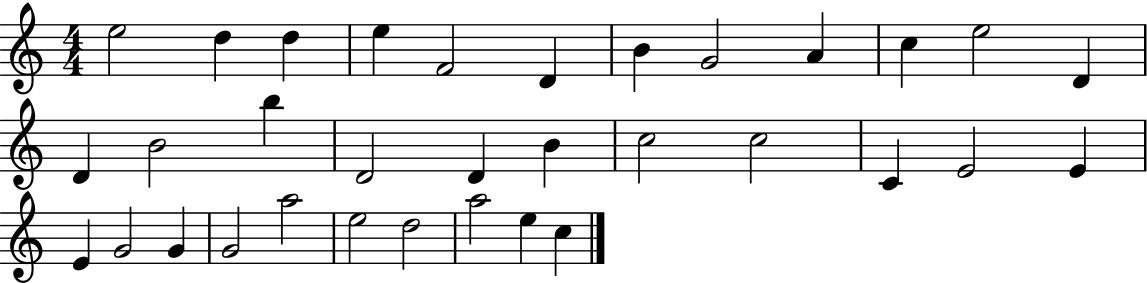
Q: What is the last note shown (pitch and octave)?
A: C5